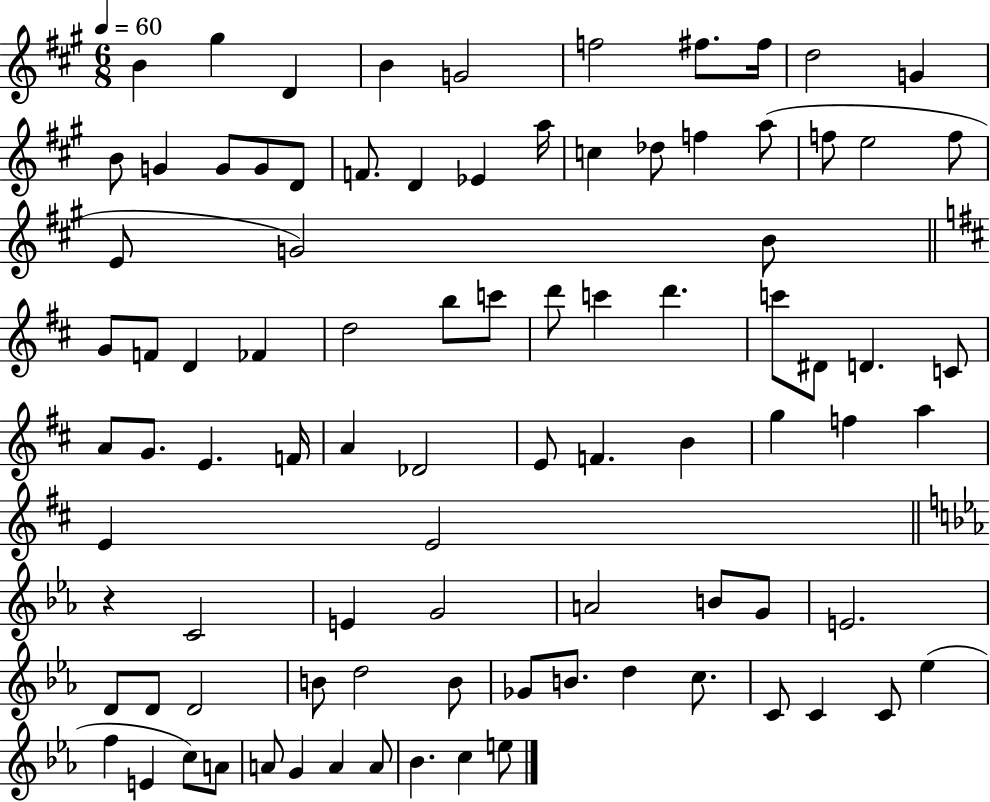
{
  \clef treble
  \numericTimeSignature
  \time 6/8
  \key a \major
  \tempo 4 = 60
  b'4 gis''4 d'4 | b'4 g'2 | f''2 fis''8. fis''16 | d''2 g'4 | \break b'8 g'4 g'8 g'8 d'8 | f'8. d'4 ees'4 a''16 | c''4 des''8 f''4 a''8( | f''8 e''2 f''8 | \break e'8 g'2) b'8 | \bar "||" \break \key d \major g'8 f'8 d'4 fes'4 | d''2 b''8 c'''8 | d'''8 c'''4 d'''4. | c'''8 dis'8 d'4. c'8 | \break a'8 g'8. e'4. f'16 | a'4 des'2 | e'8 f'4. b'4 | g''4 f''4 a''4 | \break e'4 e'2 | \bar "||" \break \key c \minor r4 c'2 | e'4 g'2 | a'2 b'8 g'8 | e'2. | \break d'8 d'8 d'2 | b'8 d''2 b'8 | ges'8 b'8. d''4 c''8. | c'8 c'4 c'8 ees''4( | \break f''4 e'4 c''8) a'8 | a'8 g'4 a'4 a'8 | bes'4. c''4 e''8 | \bar "|."
}